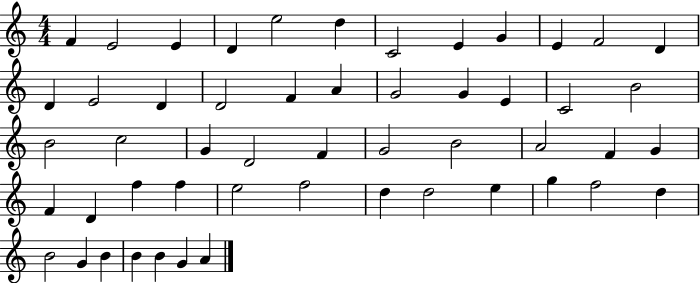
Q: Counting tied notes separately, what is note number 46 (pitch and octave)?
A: B4